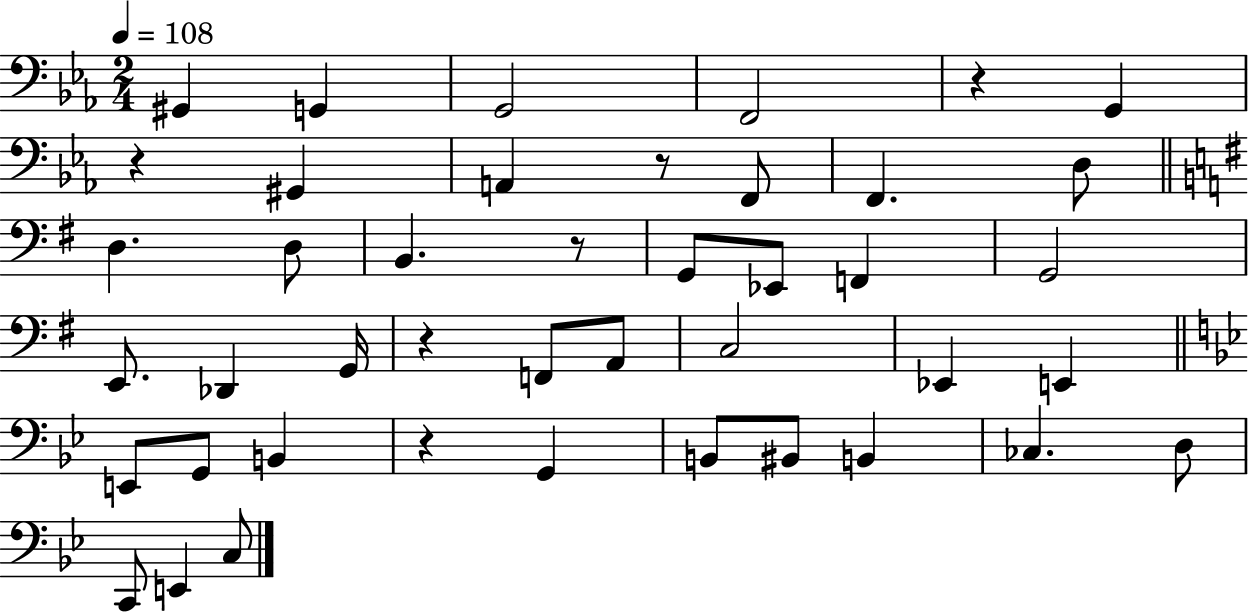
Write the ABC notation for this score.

X:1
T:
M:2/4
L:1/8
Q:1/4=108
K:Eb clef=bass
^G,,2 =G,,2 | G,,4 | F,,4 | z2 G,,2 |
z2 ^G,,2 | =A,,2 z F,, | F,,3 D, ||
K:G clef=bass
D,3 D, | B,,3 z | G,, _E,, =F,,2 | G,,4 |
E,,3/2 _D,,2 G,,/2 | z2 =F,, A,, | C,4 | _E,,2 =E,,2 ||
K:Gm clef=bass
=E,, G,, =B,,2 | z2 G,,2 | =B,, ^B,, =B,,2 | _C,3 D, |
C,, =E,,2 C, |]